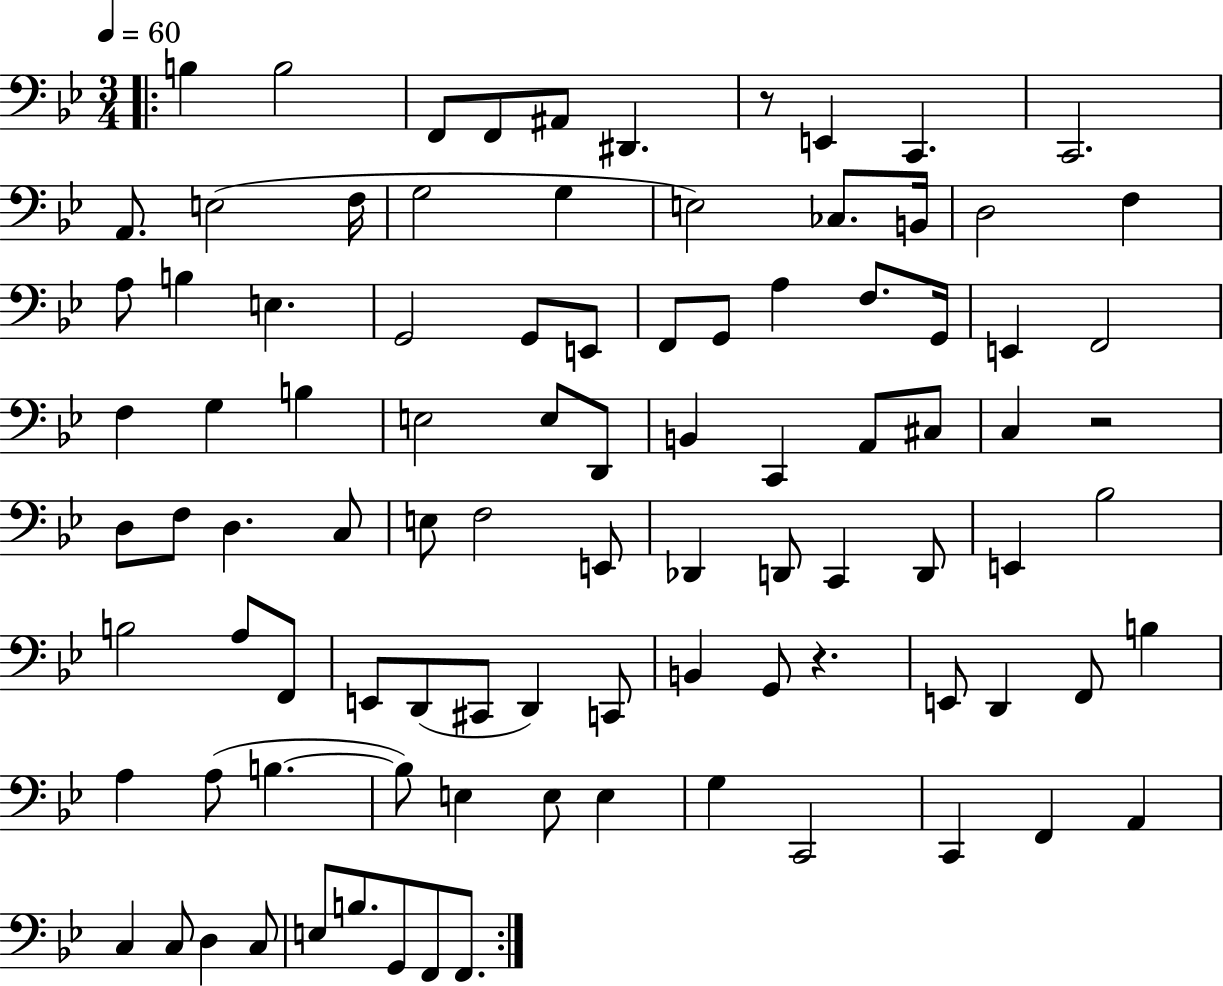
{
  \clef bass
  \numericTimeSignature
  \time 3/4
  \key bes \major
  \tempo 4 = 60
  \repeat volta 2 { \bar ".|:" b4 b2 | f,8 f,8 ais,8 dis,4. | r8 e,4 c,4. | c,2. | \break a,8. e2( f16 | g2 g4 | e2) ces8. b,16 | d2 f4 | \break a8 b4 e4. | g,2 g,8 e,8 | f,8 g,8 a4 f8. g,16 | e,4 f,2 | \break f4 g4 b4 | e2 e8 d,8 | b,4 c,4 a,8 cis8 | c4 r2 | \break d8 f8 d4. c8 | e8 f2 e,8 | des,4 d,8 c,4 d,8 | e,4 bes2 | \break b2 a8 f,8 | e,8 d,8( cis,8 d,4) c,8 | b,4 g,8 r4. | e,8 d,4 f,8 b4 | \break a4 a8( b4.~ | b8) e4 e8 e4 | g4 c,2 | c,4 f,4 a,4 | \break c4 c8 d4 c8 | e8 b8. g,8 f,8 f,8. | }
}